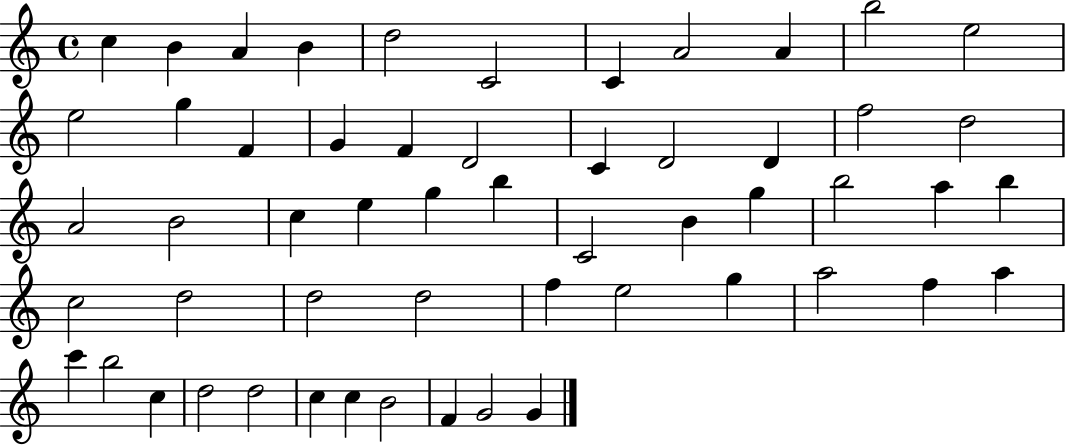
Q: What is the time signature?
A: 4/4